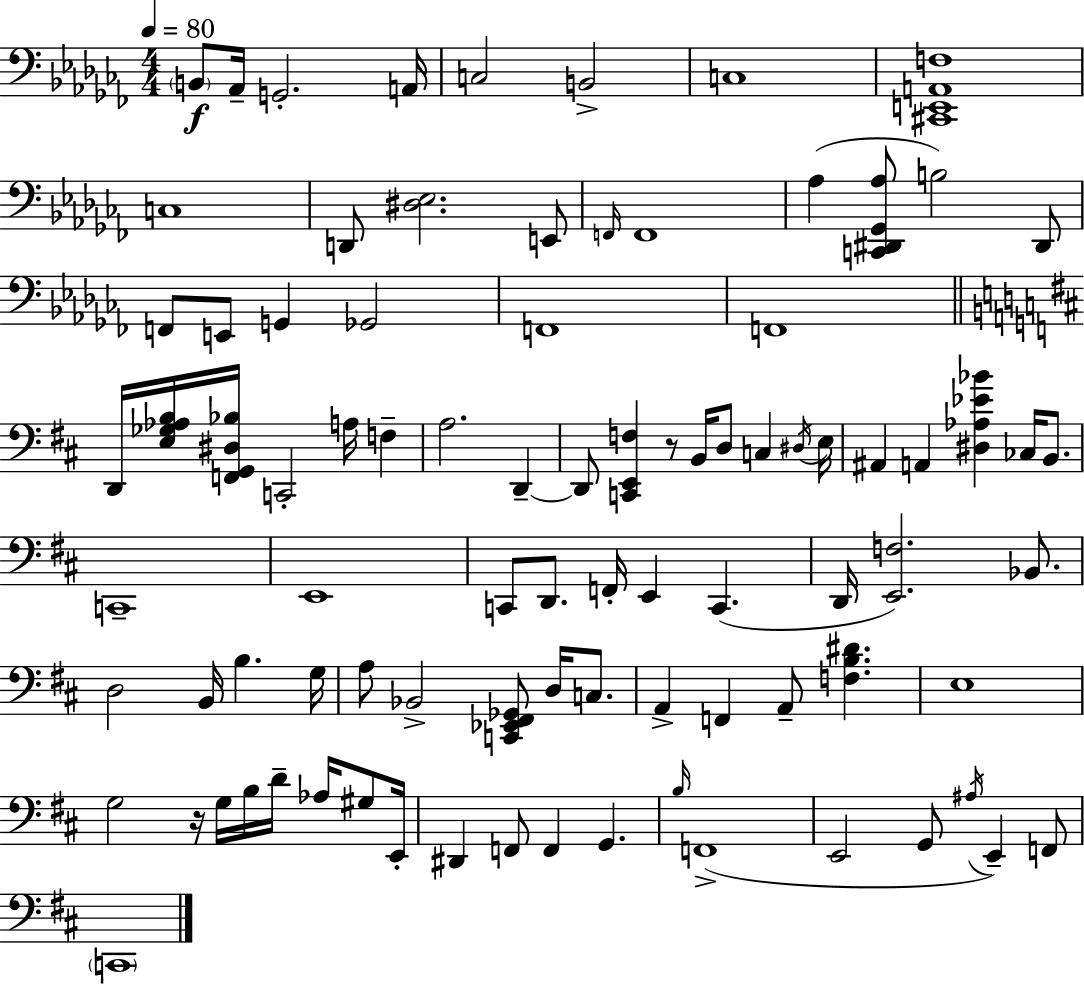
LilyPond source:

{
  \clef bass
  \numericTimeSignature
  \time 4/4
  \key aes \minor
  \tempo 4 = 80
  \parenthesize b,8\f aes,16-- g,2.-. a,16 | c2 b,2-> | c1 | <cis, e, a, f>1 | \break c1 | d,8 <dis ees>2. e,8 | \grace { f,16 } f,1 | aes4( <c, dis, ges, aes>8 b2) dis,8 | \break f,8 e,8 g,4 ges,2 | f,1 | f,1 | \bar "||" \break \key d \major d,16 <e ges aes b>16 <f, g, dis bes>16 c,2-. a16 f4-- | a2. d,4--~ | d,8 <c, e, f>4 r8 b,16 d8 c4 \acciaccatura { dis16 } e16 | ais,4 a,4 <dis aes ees' bes'>4 ces16 b,8. | \break c,1-- | e,1 | c,8 d,8. f,16-. e,4 c,4.( | d,16 <e, f>2.) bes,8. | \break d2 b,16 b4. g16 | a8 bes,2-> <c, ees, fis, ges,>8 d16 c8. | a,4-> f,4 a,8-- <f b dis'>4. | e1 | \break g2 r16 g16 b16 d'16-- aes16 gis8 e,16-. | dis,4 f,8 f,4 g,4. | \grace { b16 }( f,1-> | e,2 g,8 \acciaccatura { ais16 }) e,4-- f,8 | \break \parenthesize c,1 | \bar "|."
}